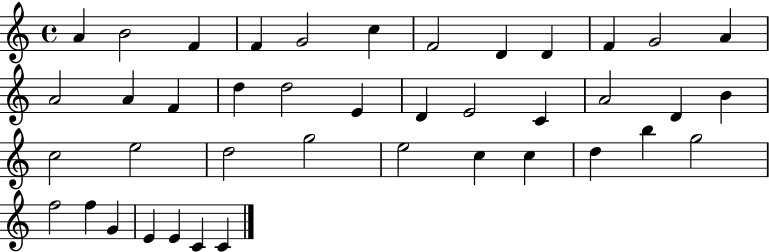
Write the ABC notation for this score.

X:1
T:
M:C
L:1/8
K:C
A2 B4 F2 | F2 G4 c2 | F4 D2 D2 | F2 G4 A2 |
A4 A2 F2 | d2 d4 E2 | D2 E4 C2 | A4 D2 B2 |
c4 e4 | d4 g4 | e4 c2 c2 | d2 b2 g4 |
f4 f2 G2 | E2 E2 C2 C2 |]